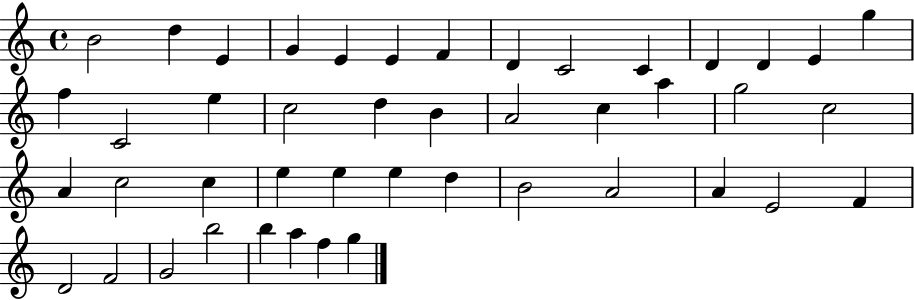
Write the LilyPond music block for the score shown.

{
  \clef treble
  \time 4/4
  \defaultTimeSignature
  \key c \major
  b'2 d''4 e'4 | g'4 e'4 e'4 f'4 | d'4 c'2 c'4 | d'4 d'4 e'4 g''4 | \break f''4 c'2 e''4 | c''2 d''4 b'4 | a'2 c''4 a''4 | g''2 c''2 | \break a'4 c''2 c''4 | e''4 e''4 e''4 d''4 | b'2 a'2 | a'4 e'2 f'4 | \break d'2 f'2 | g'2 b''2 | b''4 a''4 f''4 g''4 | \bar "|."
}